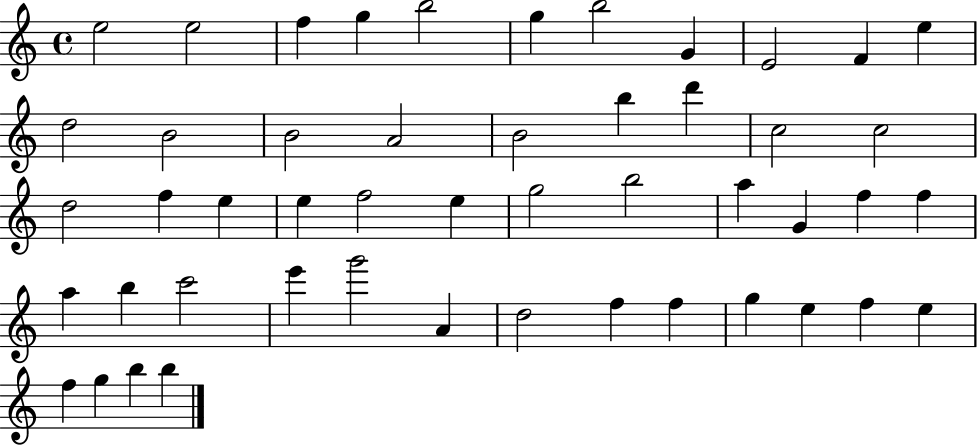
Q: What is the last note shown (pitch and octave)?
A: B5